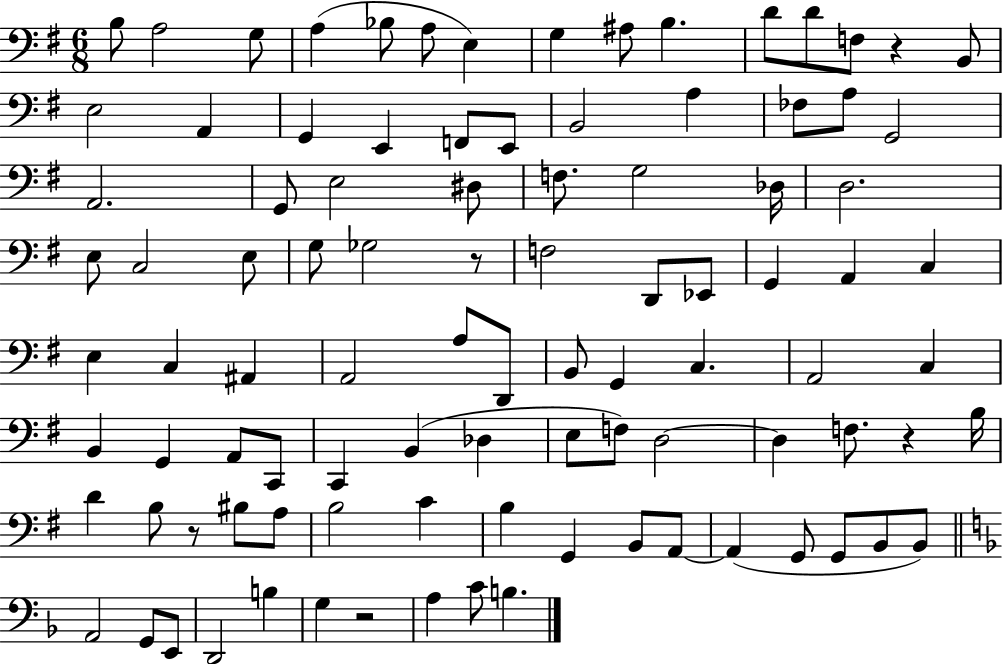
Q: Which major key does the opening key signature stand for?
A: G major